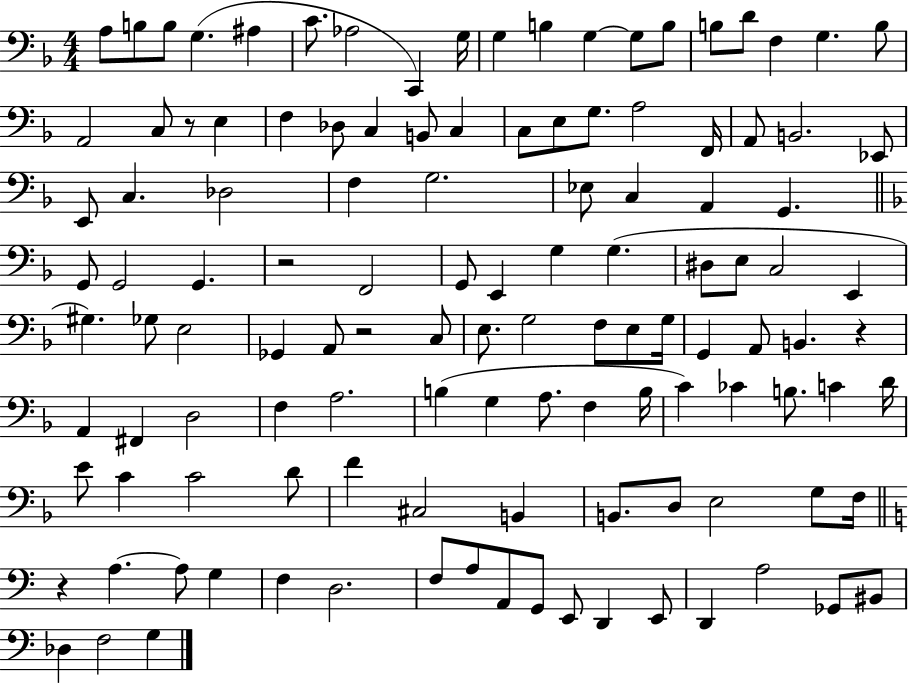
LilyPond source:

{
  \clef bass
  \numericTimeSignature
  \time 4/4
  \key f \major
  a8 b8 b8 g4.( ais4 | c'8. aes2 c,4) g16 | g4 b4 g4~ g8 b8 | b8 d'8 f4 g4. b8 | \break a,2 c8 r8 e4 | f4 des8 c4 b,8 c4 | c8 e8 g8. a2 f,16 | a,8 b,2. ees,8 | \break e,8 c4. des2 | f4 g2. | ees8 c4 a,4 g,4. | \bar "||" \break \key f \major g,8 g,2 g,4. | r2 f,2 | g,8 e,4 g4 g4.( | dis8 e8 c2 e,4 | \break gis4.) ges8 e2 | ges,4 a,8 r2 c8 | e8. g2 f8 e8 g16 | g,4 a,8 b,4. r4 | \break a,4 fis,4 d2 | f4 a2. | b4( g4 a8. f4 b16 | c'4) ces'4 b8. c'4 d'16 | \break e'8 c'4 c'2 d'8 | f'4 cis2 b,4 | b,8. d8 e2 g8 f16 | \bar "||" \break \key c \major r4 a4.~ a8 g4 | f4 d2. | f8 a8 a,8 g,8 e,8 d,4 e,8 | d,4 a2 ges,8 bis,8 | \break des4 f2 g4 | \bar "|."
}